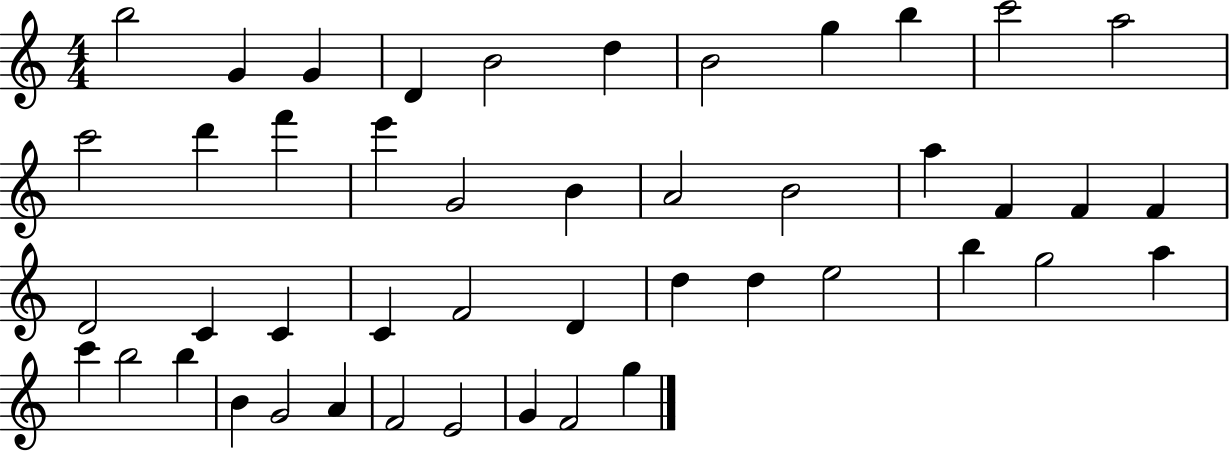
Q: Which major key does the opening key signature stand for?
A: C major